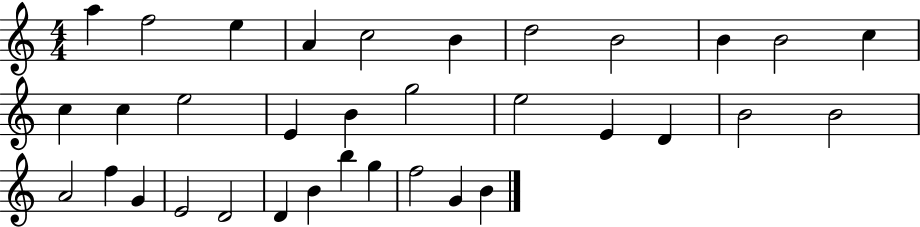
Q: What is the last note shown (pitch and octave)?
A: B4